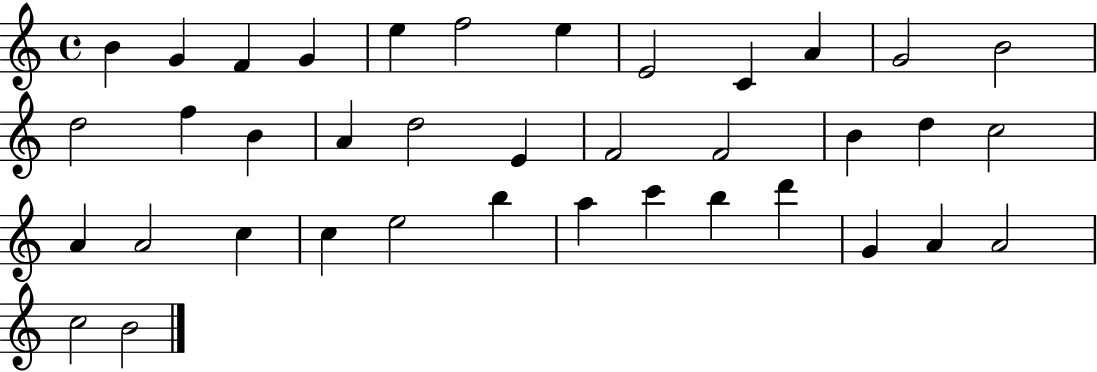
X:1
T:
M:C
L:1/8
K:C
B2 G2 F2 G2 | e2 f4 e2 | E4 C2 A2 | G4 B4 |
d4 f2 B2 | A2 d4 E2 | F4 F4 | B2 d2 c4 |
A2 A4 c2 | c2 e4 b2 | a2 c'2 b2 d'2 | G2 A2 A4 |
c4 B4 |]